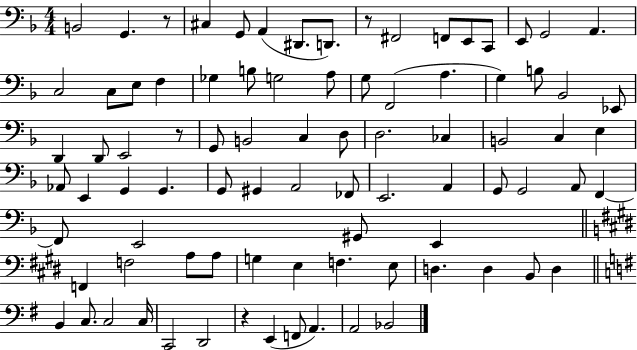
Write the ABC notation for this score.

X:1
T:
M:4/4
L:1/8
K:F clef=bass
=B,,4 G,,3 z | ^C,2 G,, (A,,2 ^D,,3/2 =D,,3/2) | z ^F,,4 =F,, E,, C,, | E,, G,,4 A,,3 |
C,4 C, E, F,2 | _G,2 =B, =G,4 A, | G, (F,,4 A,3 | G,2) =B, _B,,4 _E,, |
D,,2 D,, E,,4 z | G,, =B,,4 C,2 D, | D,6 _C,2 | =B,,4 C,2 E,2 |
_A,, E,,2 G,,2 G,,3 | G,, ^G,,2 A,,4 _F,, | E,,6 A,,2 | G,, G,,4 A,, F,,2- |
F,, E,,4 ^G,, E,,2 ||
K:E clef=bass
=F,,2 =F,4 A, A, | =G,2 E,2 =F,3 E, | =D,3 =D,2 B,, =D,2 ||
K:G clef=bass
B,,2 C,3/2 C,4 C,/2 | C,,4 D,,4 | z2 (E,,2 =F,, A,,3) | A,,4 _B,,4 |]